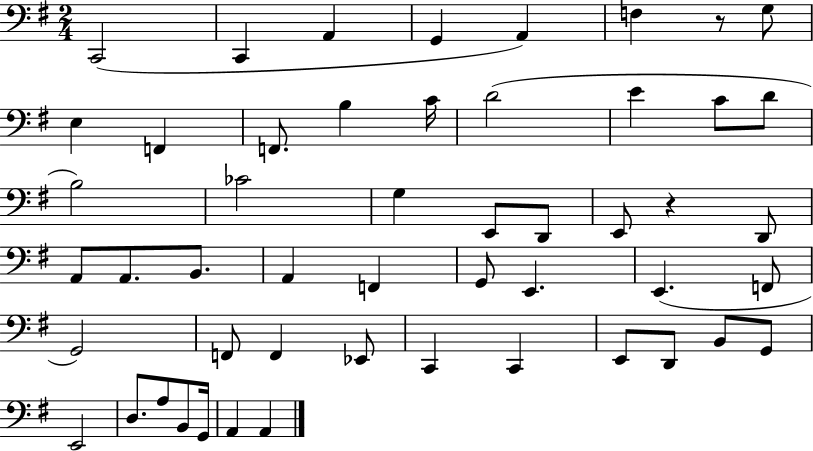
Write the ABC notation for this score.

X:1
T:
M:2/4
L:1/8
K:G clef=bass
(C,,4 | C,,2 A,,2 | G,,2 A,,2) | =F,2 z G, |
E,2 =F,,2 | =F,,3/2 B,2 C/2 | (D4 | E2 C D |
B,4) | _C4 | G,2 E,, D,, | E,, z2 D,, |
A,, A,,3/2 B,,3/2 | A,,2 =F,,2 | G,, E,,3 | (E,,3 =F,, |
G,,4) | =F,, =F,,2 _E,, | C,,2 C,,2 | E,, D,, B,, G,, |
E,,4 | D,3/2 A, B,, G,,/2 | A,,2 A,,2 |]